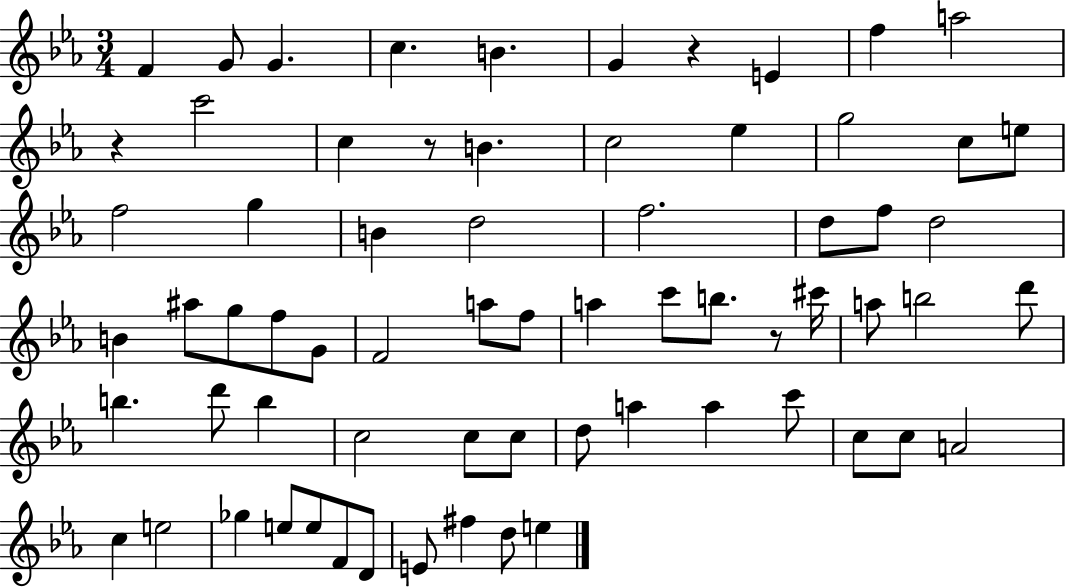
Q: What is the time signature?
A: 3/4